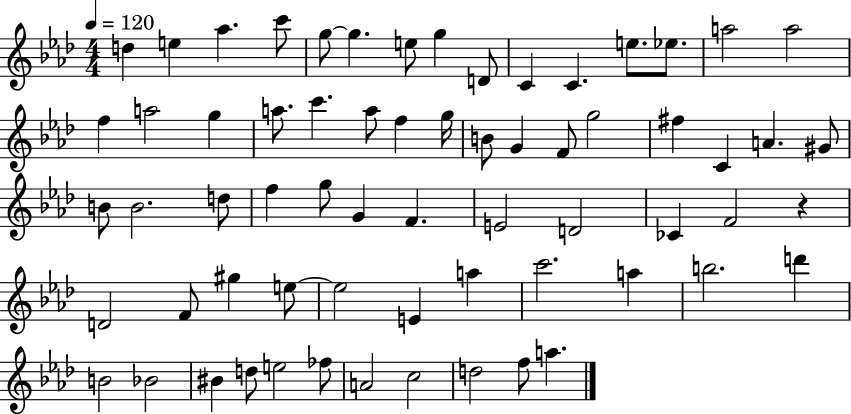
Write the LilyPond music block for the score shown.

{
  \clef treble
  \numericTimeSignature
  \time 4/4
  \key aes \major
  \tempo 4 = 120
  d''4 e''4 aes''4. c'''8 | g''8~ g''4. e''8 g''4 d'8 | c'4 c'4. e''8. ees''8. | a''2 a''2 | \break f''4 a''2 g''4 | a''8. c'''4. a''8 f''4 g''16 | b'8 g'4 f'8 g''2 | fis''4 c'4 a'4. gis'8 | \break b'8 b'2. d''8 | f''4 g''8 g'4 f'4. | e'2 d'2 | ces'4 f'2 r4 | \break d'2 f'8 gis''4 e''8~ | e''2 e'4 a''4 | c'''2. a''4 | b''2. d'''4 | \break b'2 bes'2 | bis'4 d''8 e''2 fes''8 | a'2 c''2 | d''2 f''8 a''4. | \break \bar "|."
}